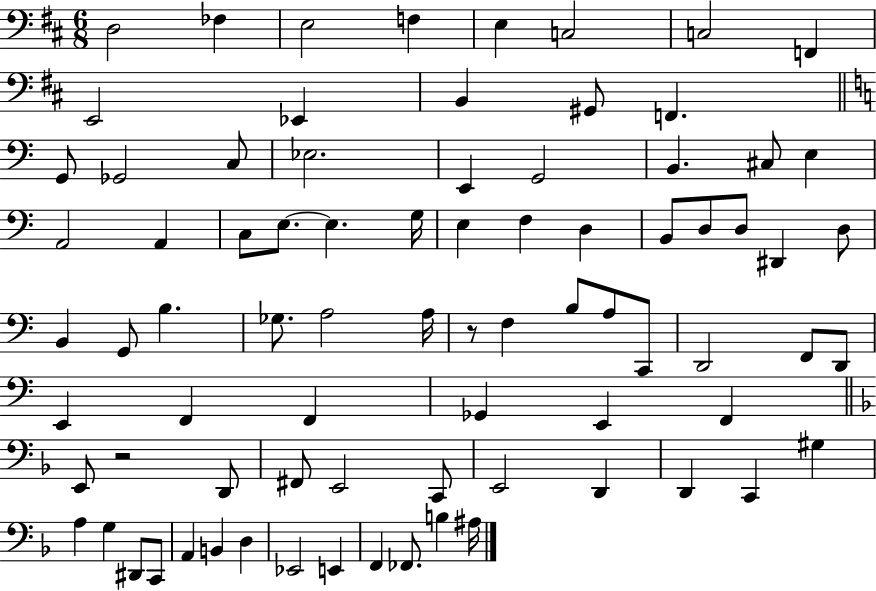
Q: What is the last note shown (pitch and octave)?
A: A#3